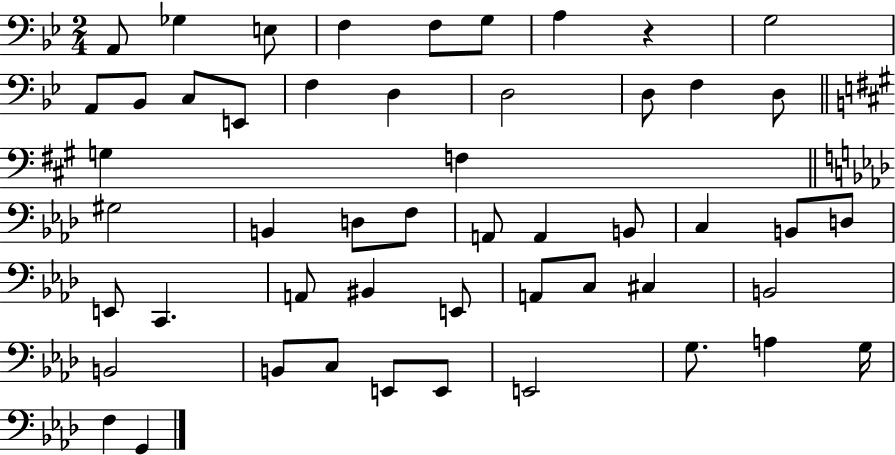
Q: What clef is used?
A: bass